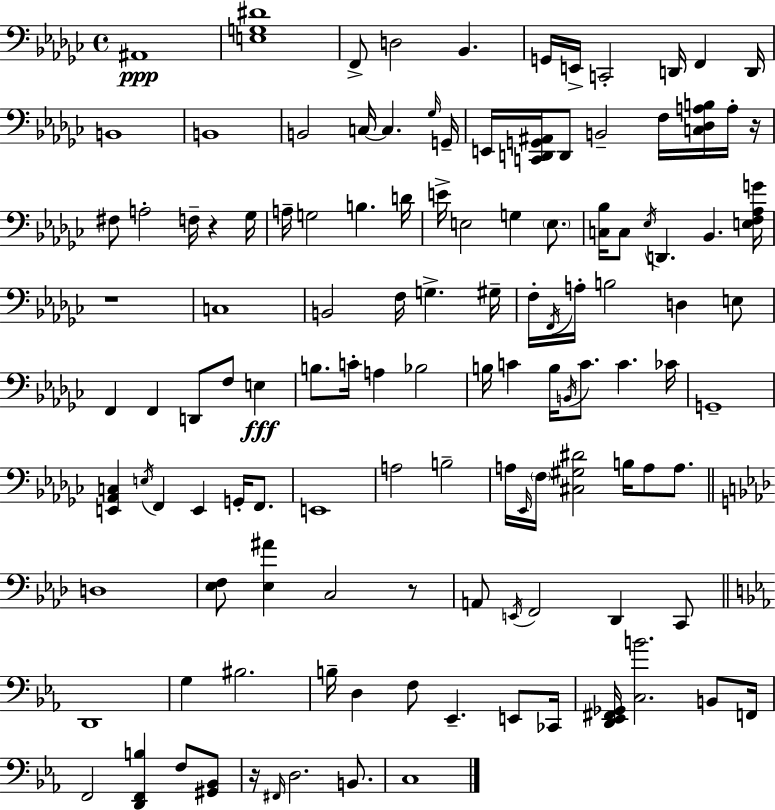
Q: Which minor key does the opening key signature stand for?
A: Eb minor